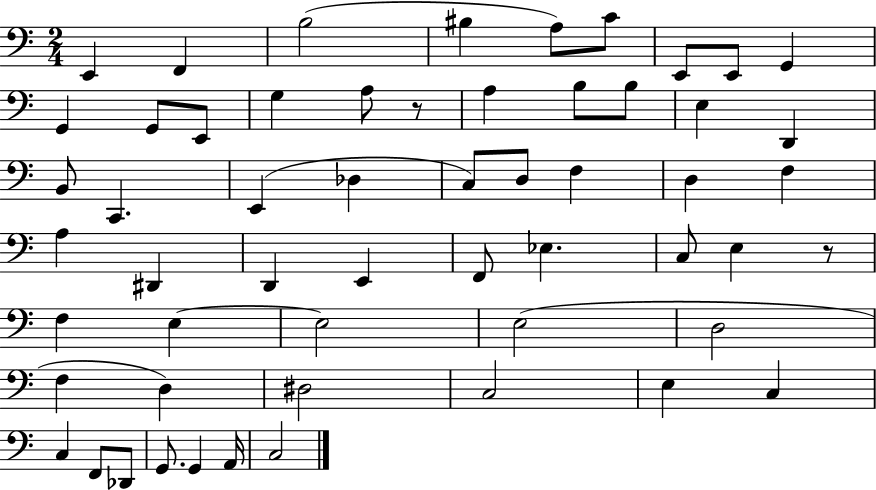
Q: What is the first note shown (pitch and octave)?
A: E2